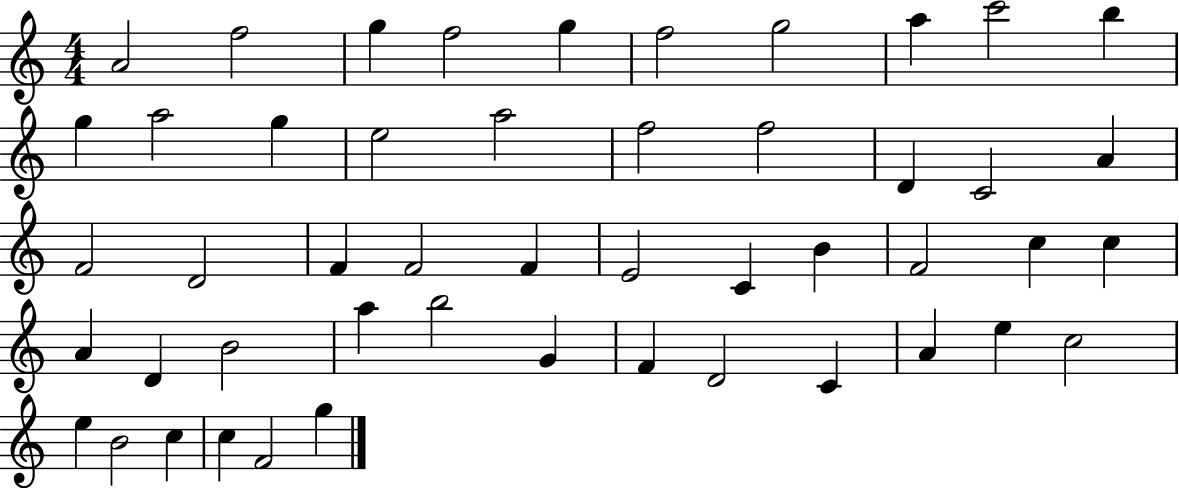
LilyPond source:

{
  \clef treble
  \numericTimeSignature
  \time 4/4
  \key c \major
  a'2 f''2 | g''4 f''2 g''4 | f''2 g''2 | a''4 c'''2 b''4 | \break g''4 a''2 g''4 | e''2 a''2 | f''2 f''2 | d'4 c'2 a'4 | \break f'2 d'2 | f'4 f'2 f'4 | e'2 c'4 b'4 | f'2 c''4 c''4 | \break a'4 d'4 b'2 | a''4 b''2 g'4 | f'4 d'2 c'4 | a'4 e''4 c''2 | \break e''4 b'2 c''4 | c''4 f'2 g''4 | \bar "|."
}